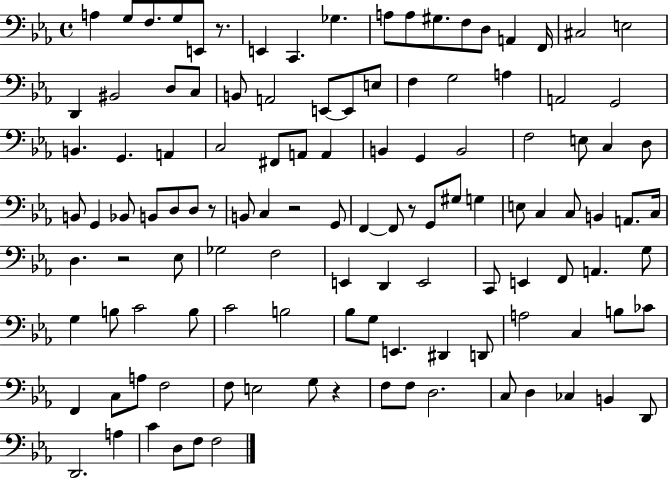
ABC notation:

X:1
T:
M:C
L:1/8
K:Eb clef=bass
=A,2 G, F,3/2 G, =E,, z3/2 | =E,,2 C,,3 _G,3 | =A, =A, ^G,3/2 F, D, =A,,2 F,,/2 | ^C,4 =E,4 |
D,,2 ^B,,4 D, C, | =B,, =A,,4 =E,,- =E,, =E, | F,2 G,4 =A,2 | =A,,4 G,,4 |
=B,,3 G,,3 =A,,2 | C,4 ^F,, =A,, =A,,2 | =B,,2 G,,2 =B,,4 | F,4 =E, C,2 D, |
=B,, G,,2 _B,, =B,, D, D, z | =B,, C,2 z4 G,, | F,,2- F,, z G,, ^G, =G,2 | =E, C,2 C, =B,,2 =A,,3/2 C,/2 |
D,3 z4 E, | _G,4 F,4 | =E,,2 D,,2 =E,,4 | C,, =E,,2 F,, =A,,3 G, |
G,2 =B, C4 =B, | C4 =B,4 | B, G, =E,,3 ^D,,2 =D,, | =A,4 C,2 =B, _C |
F,,2 C, =A, F,4 | F, =E,4 G, z2 | F, F, D,6 | C, D,2 _C,2 =B,,2 D,, |
D,,6 =A,2 | C2 D, F, F,4 |]